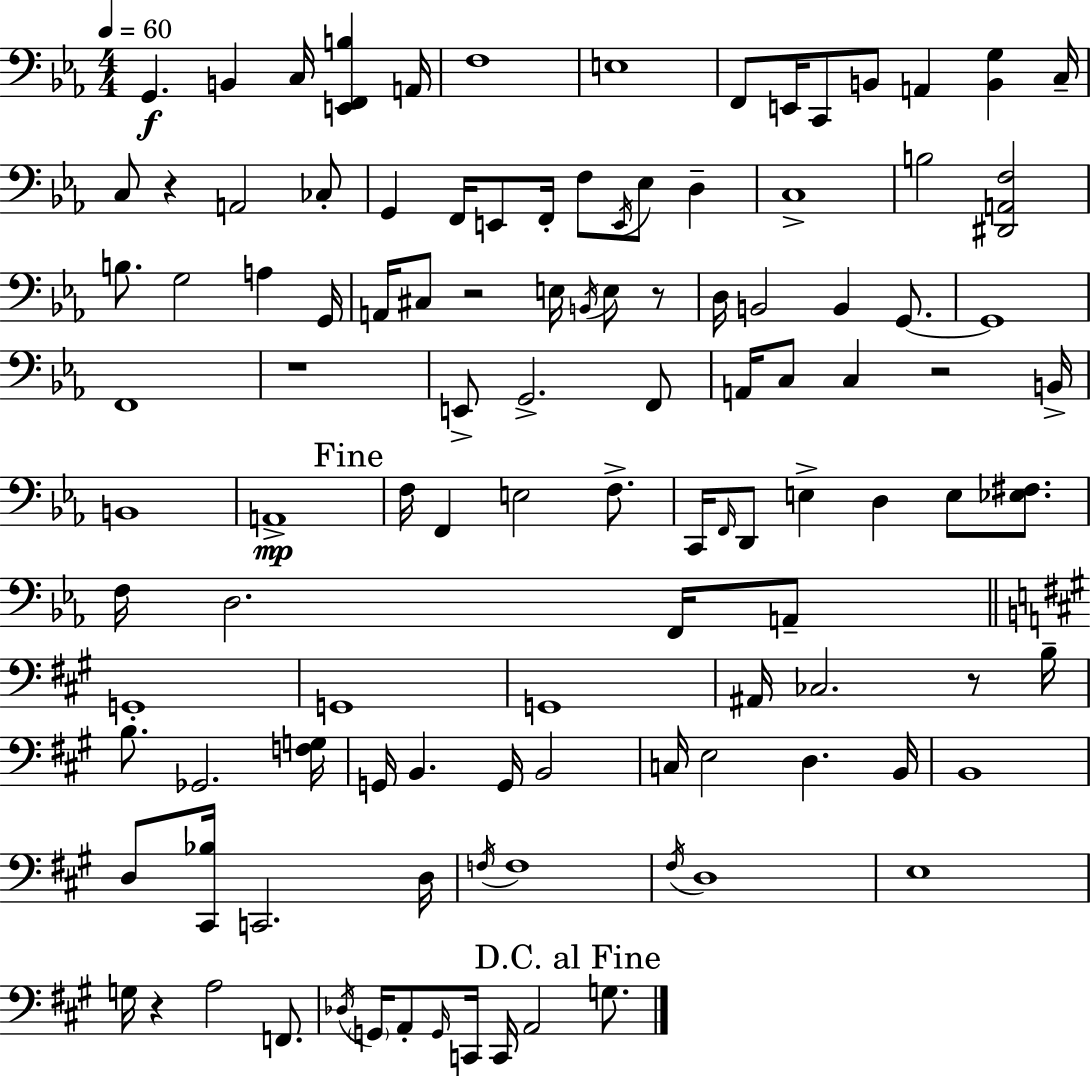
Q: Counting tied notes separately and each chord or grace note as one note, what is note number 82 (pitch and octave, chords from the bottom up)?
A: E3